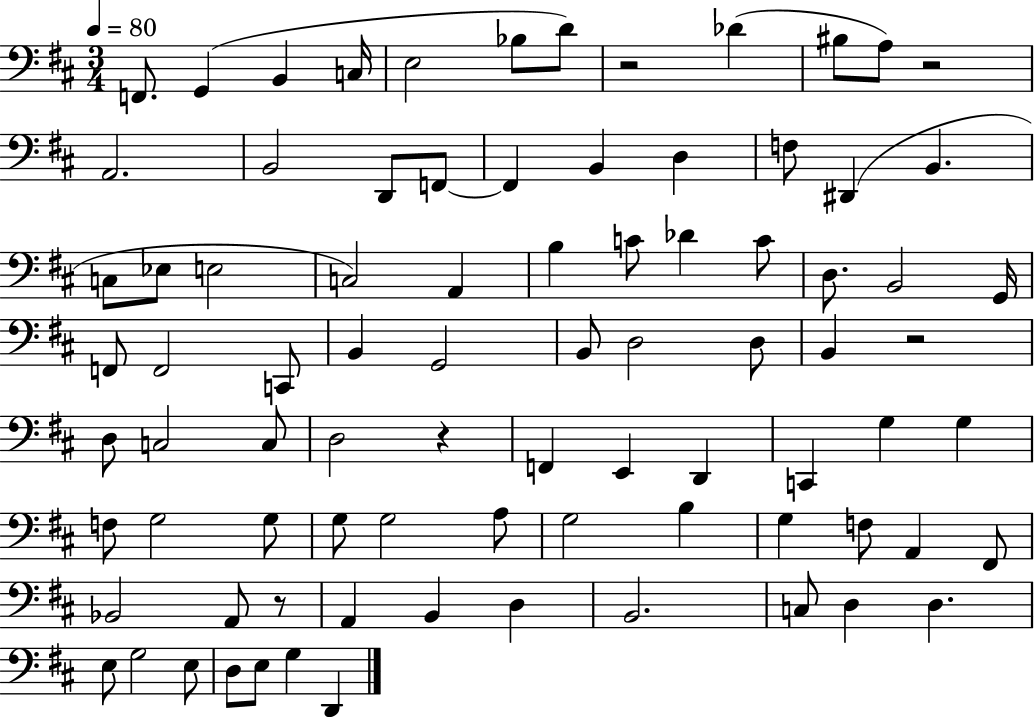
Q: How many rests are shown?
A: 5